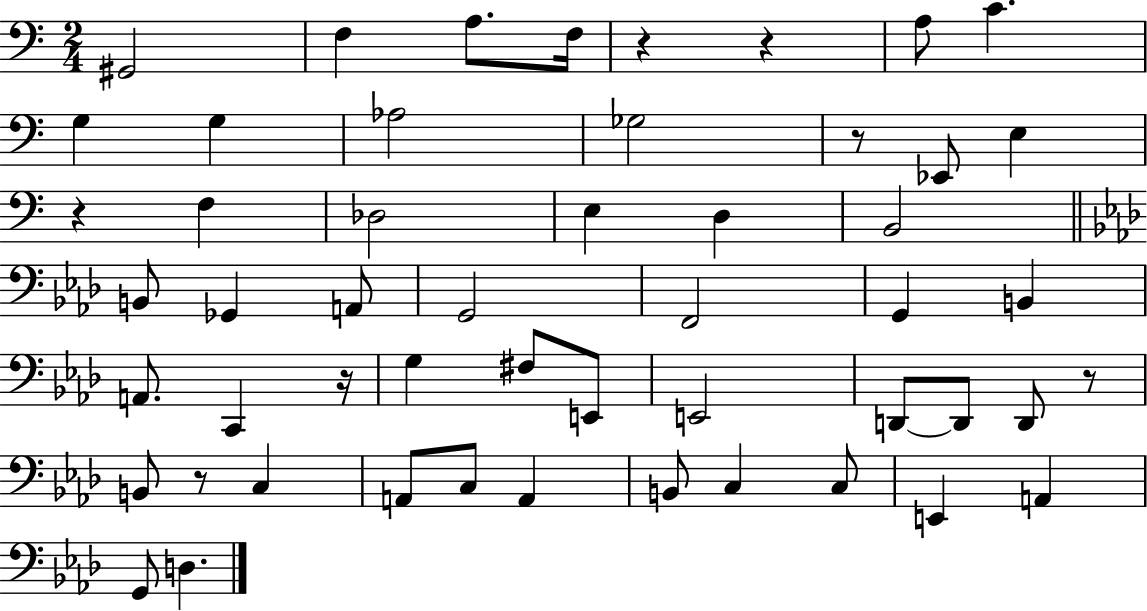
G#2/h F3/q A3/e. F3/s R/q R/q A3/e C4/q. G3/q G3/q Ab3/h Gb3/h R/e Eb2/e E3/q R/q F3/q Db3/h E3/q D3/q B2/h B2/e Gb2/q A2/e G2/h F2/h G2/q B2/q A2/e. C2/q R/s G3/q F#3/e E2/e E2/h D2/e D2/e D2/e R/e B2/e R/e C3/q A2/e C3/e A2/q B2/e C3/q C3/e E2/q A2/q G2/e D3/q.